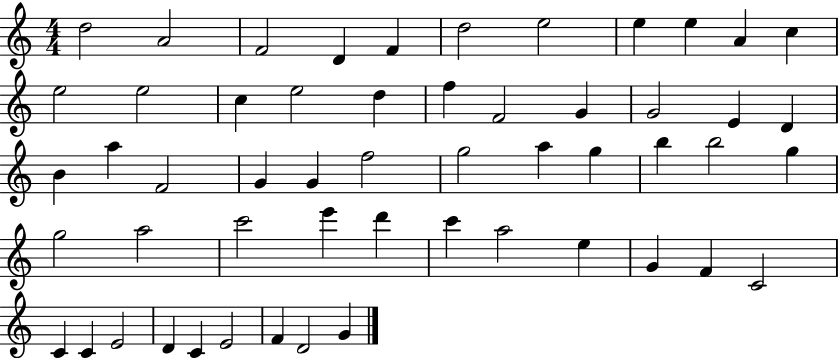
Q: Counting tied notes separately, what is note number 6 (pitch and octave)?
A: D5